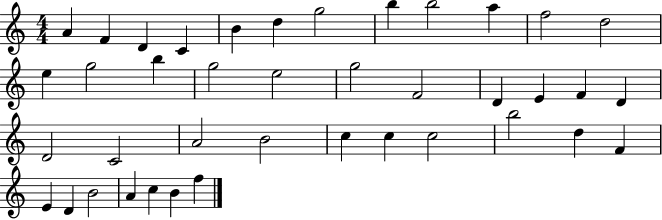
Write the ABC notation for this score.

X:1
T:
M:4/4
L:1/8
K:C
A2 F2 D2 C2 | B2 d2 g4 | b2 b4 a2 | f4 d4 |
e2 g4 b2 | g4 e4 | g4 F4 | D2 E2 F2 D2 |
D4 C4 | A4 B4 | c2 c2 c4 | b4 d2 F2 |
E2 D2 B4 | A2 c2 B2 f2 |]